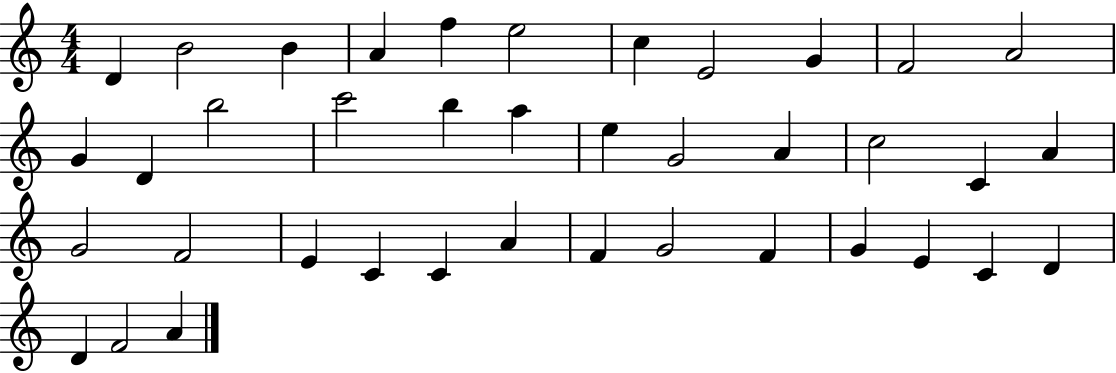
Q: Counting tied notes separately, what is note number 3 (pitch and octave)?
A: B4